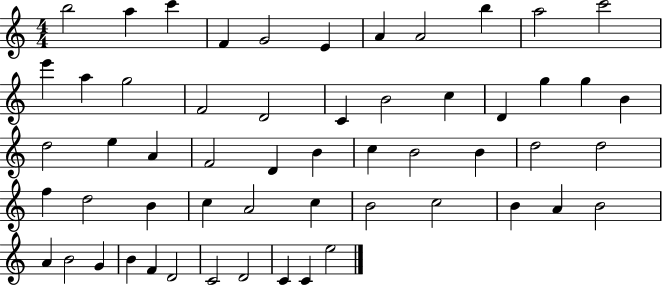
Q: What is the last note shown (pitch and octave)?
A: E5